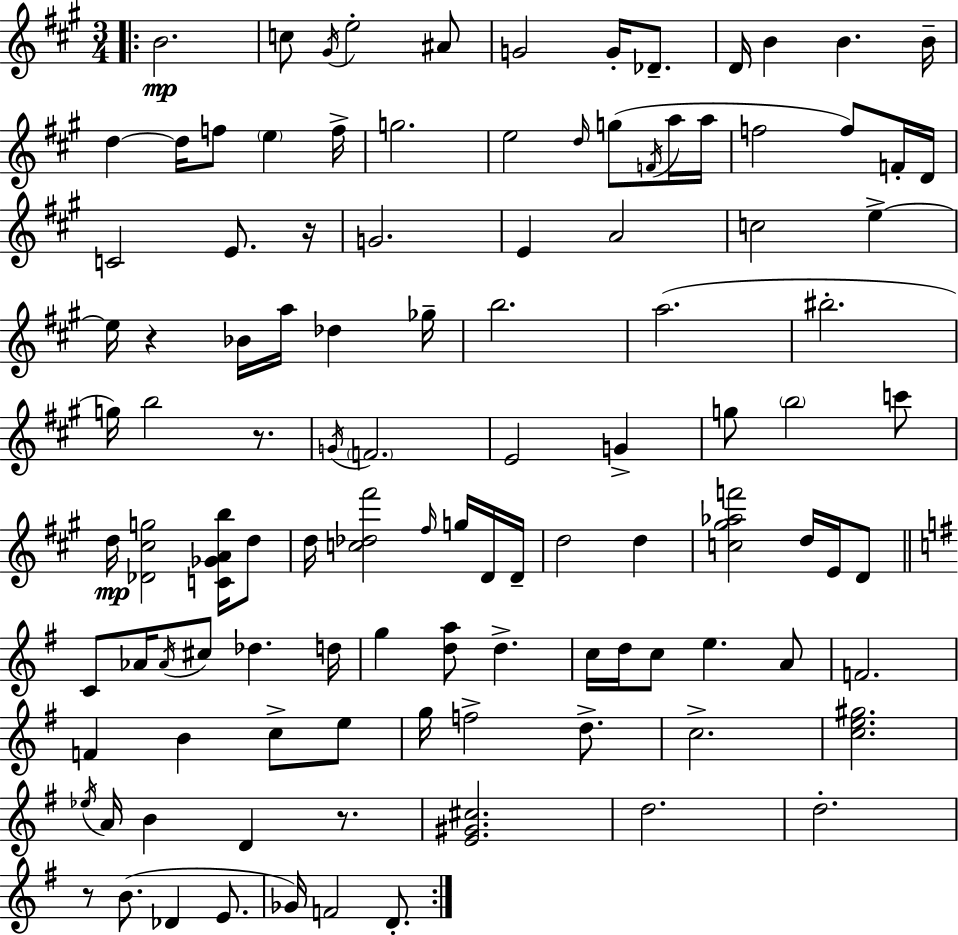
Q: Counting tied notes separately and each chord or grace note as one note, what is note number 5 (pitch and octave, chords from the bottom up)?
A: A#4